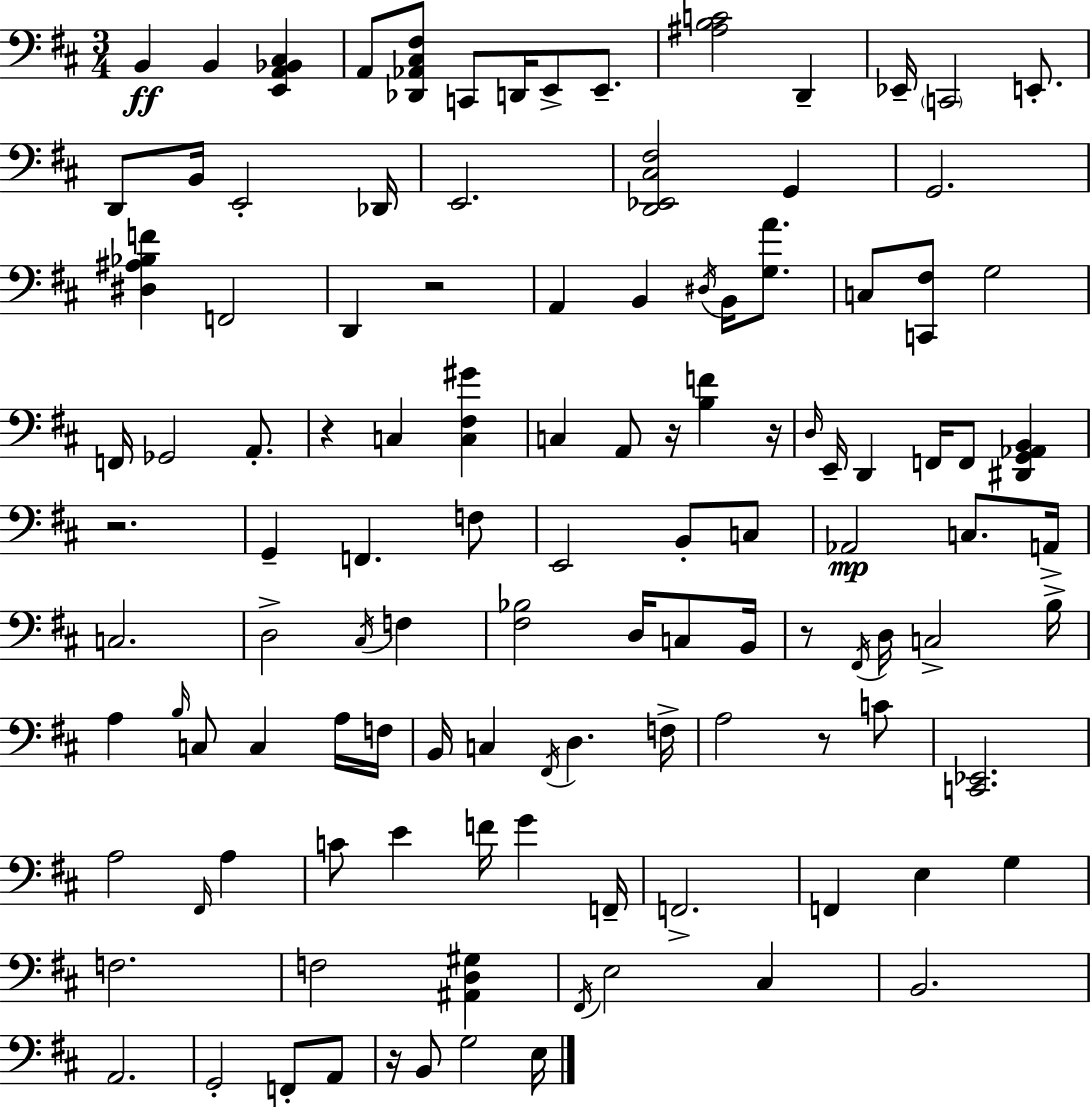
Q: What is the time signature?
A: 3/4